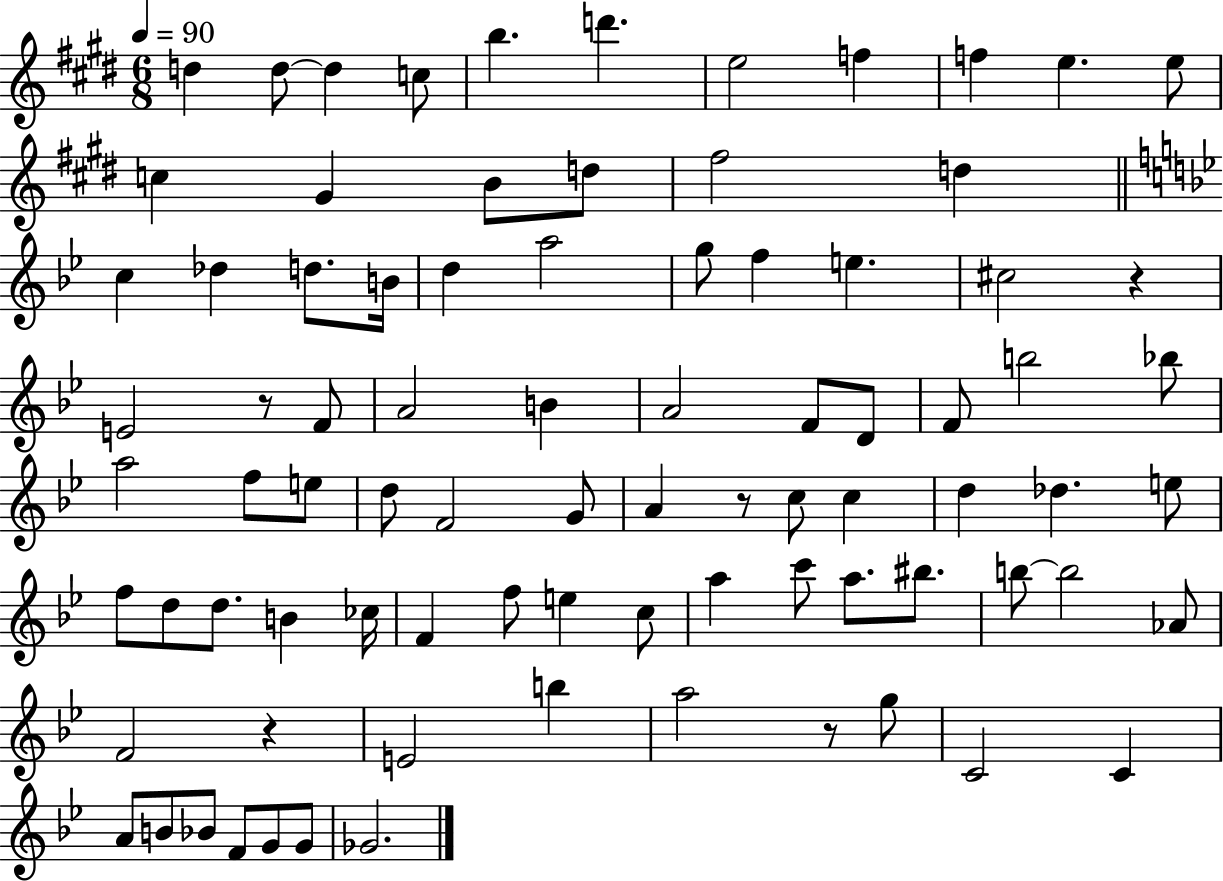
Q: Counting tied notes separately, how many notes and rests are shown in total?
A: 84